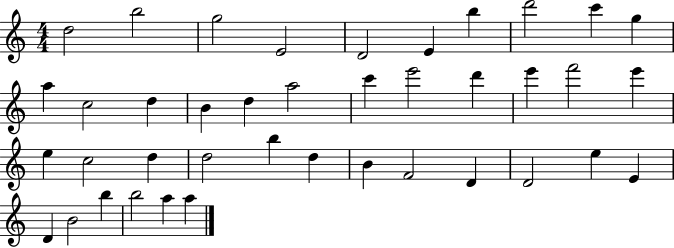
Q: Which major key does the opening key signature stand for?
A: C major